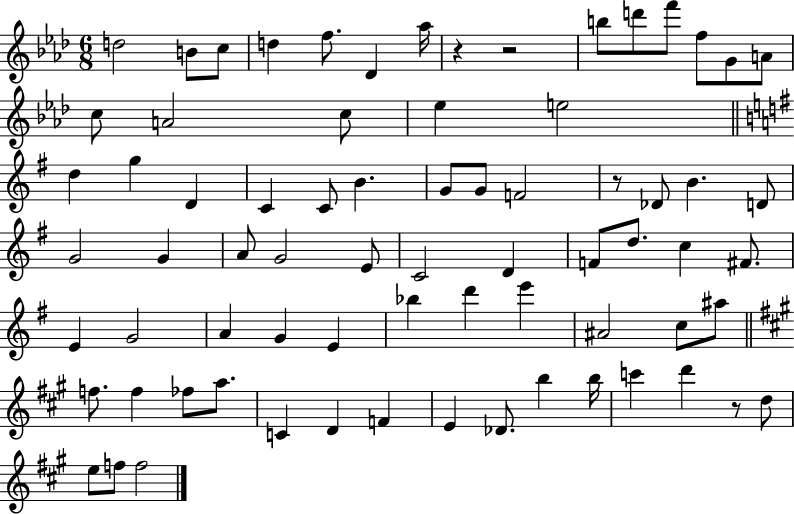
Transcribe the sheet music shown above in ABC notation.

X:1
T:
M:6/8
L:1/8
K:Ab
=d4 =B c | =d2 f3/2 _D2 a/2 | z2 z4 | =b =d' f' f G =A |
c =A4 c | e2 =e4 ||
K:Em
d2 g2 D2 | C2 C B3 | G G =F4 | z _D B3 =D |
G4 G2 | A G4 E | C4 D2 | =F d3/2 c2 ^F3/2 |
E2 G4 | A2 G2 E2 | _b2 d'2 e'2 | ^A4 c ^a ||
K:A
=f3/2 =f2 _f a3/2 | =C2 D2 =F2 | E2 _D3/2 b2 b/2 | =c'2 d'2 z d |
e =f =f4 |]